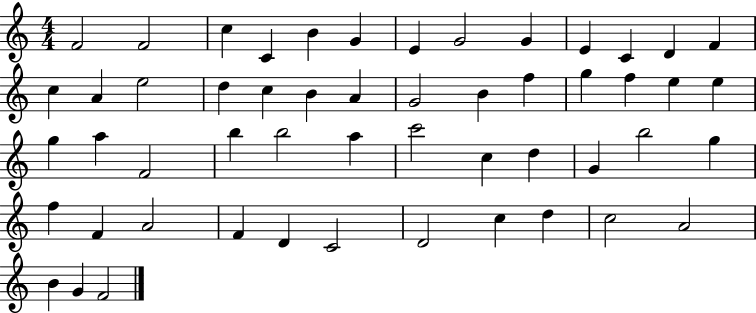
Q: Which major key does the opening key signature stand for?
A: C major